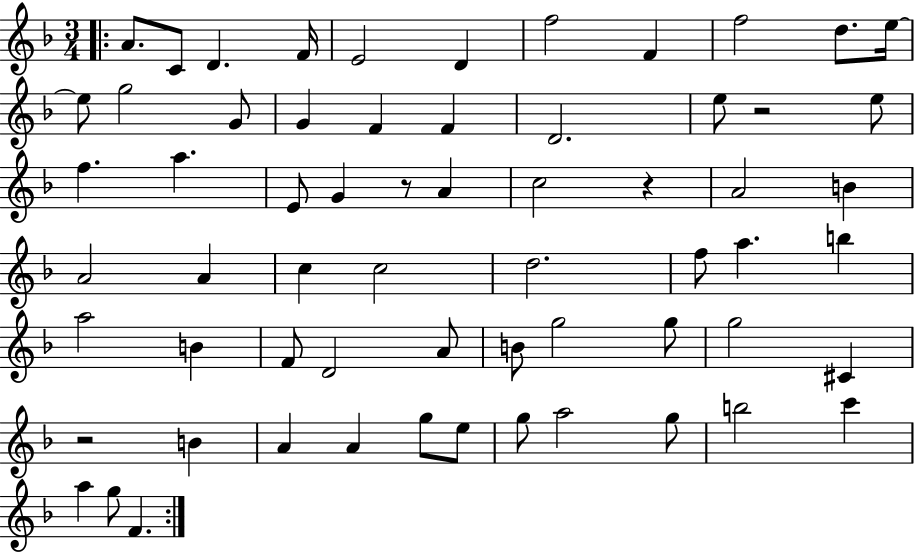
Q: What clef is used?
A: treble